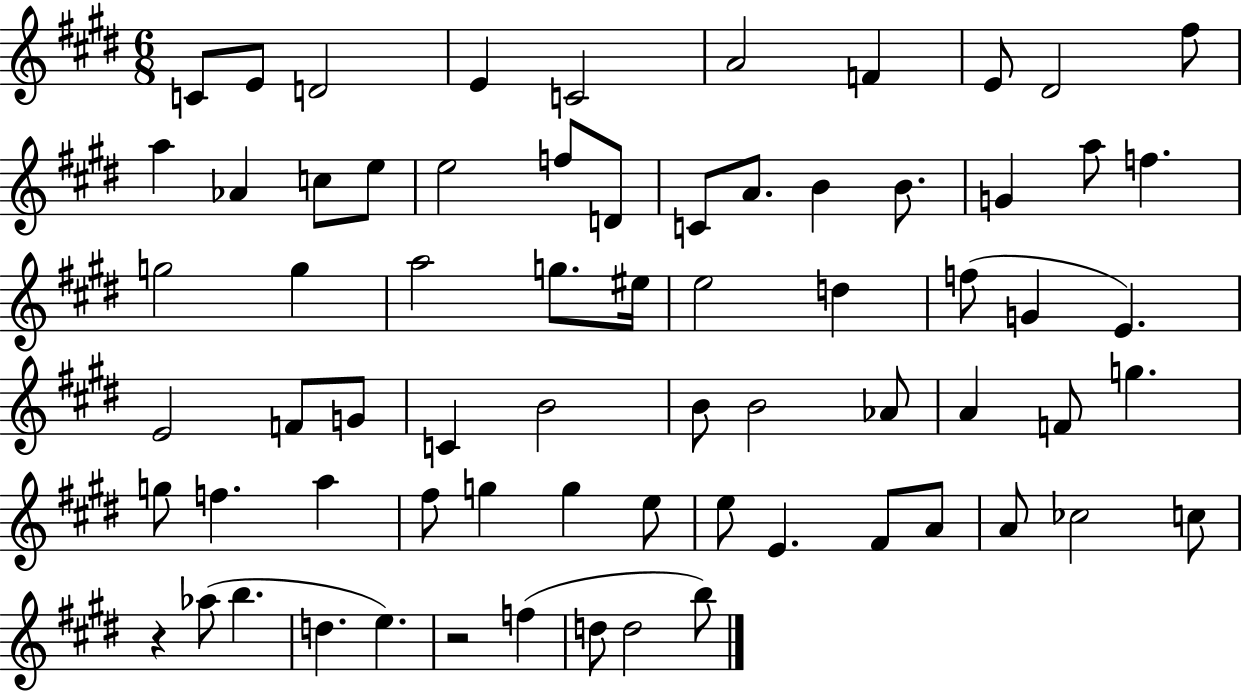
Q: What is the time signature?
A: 6/8